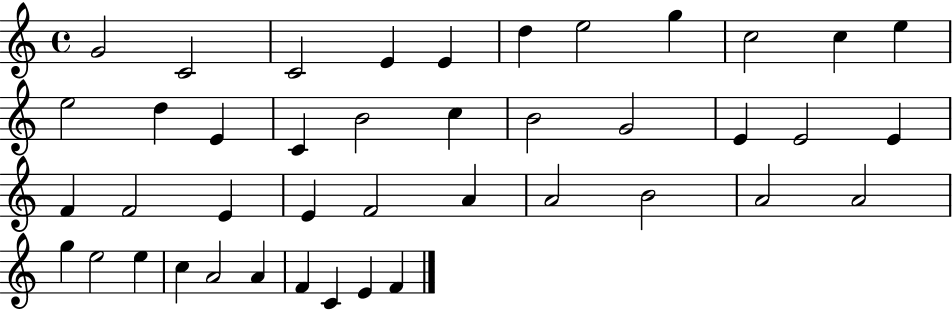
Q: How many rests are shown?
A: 0